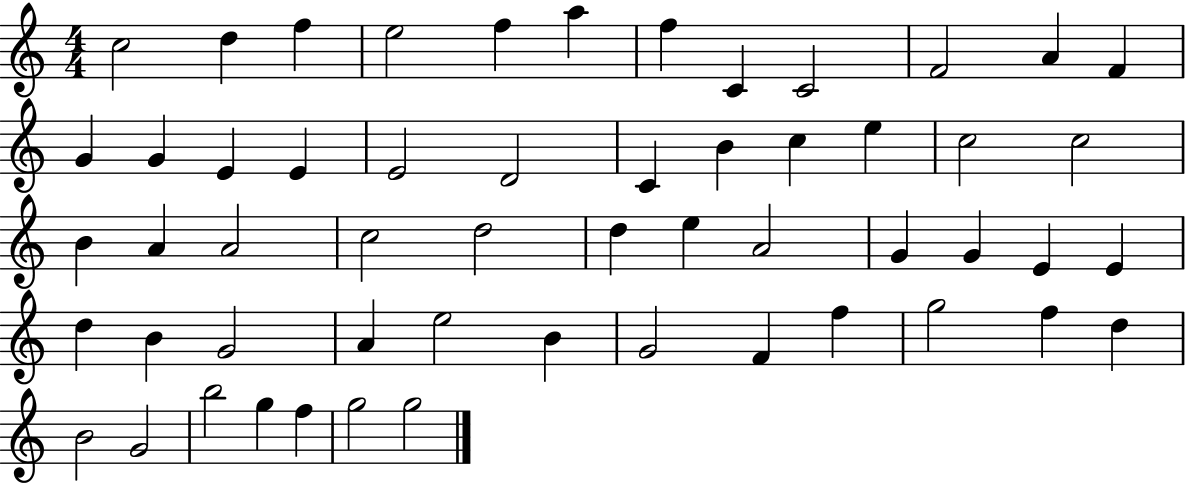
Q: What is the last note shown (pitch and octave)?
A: G5